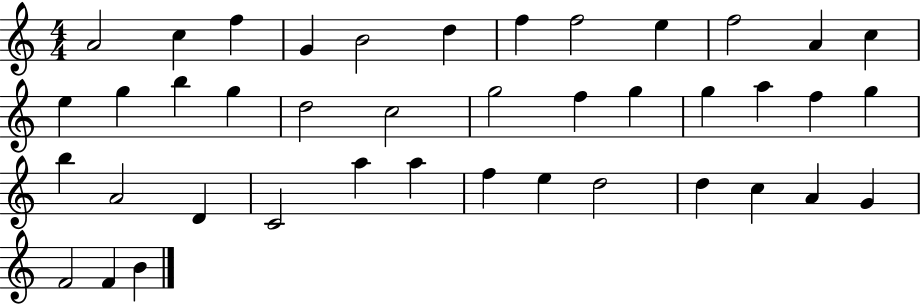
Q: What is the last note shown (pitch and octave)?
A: B4